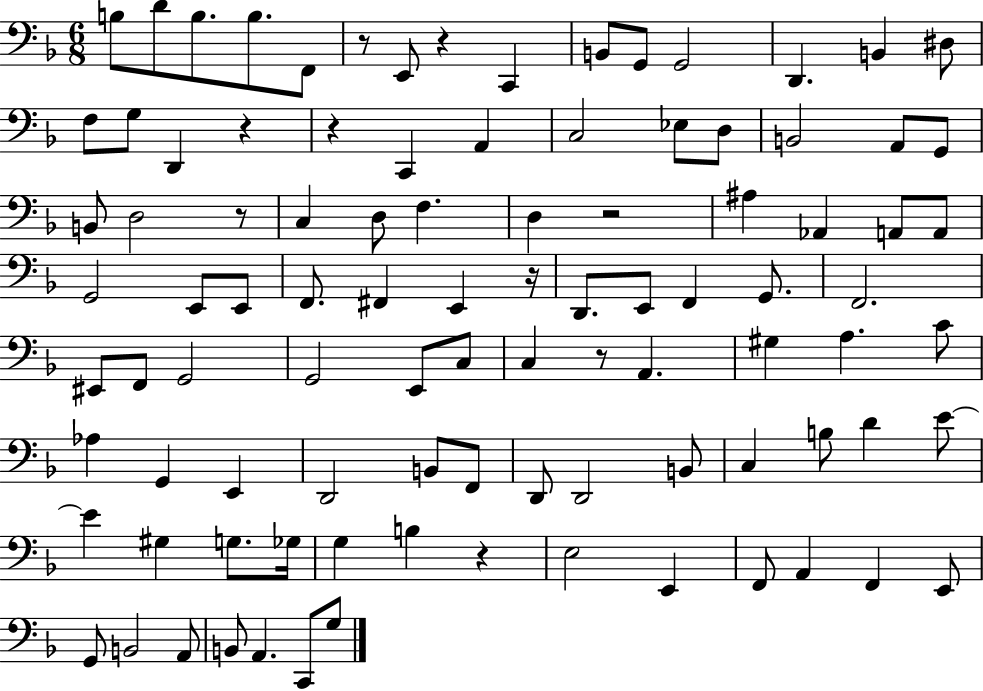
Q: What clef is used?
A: bass